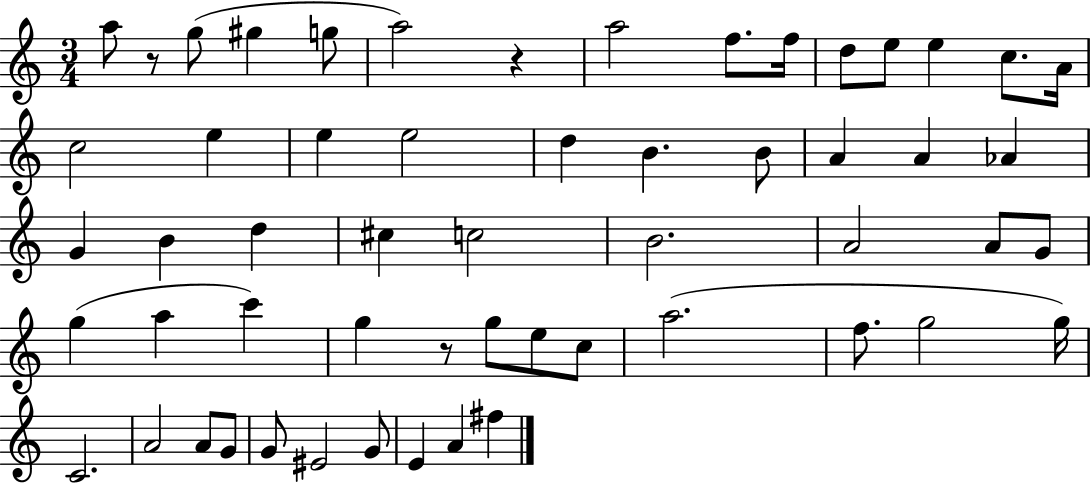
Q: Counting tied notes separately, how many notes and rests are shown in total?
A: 56